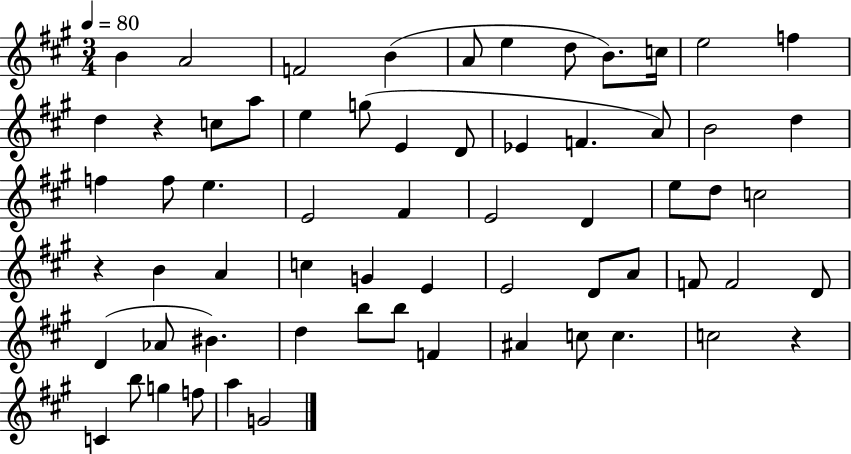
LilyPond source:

{
  \clef treble
  \numericTimeSignature
  \time 3/4
  \key a \major
  \tempo 4 = 80
  b'4 a'2 | f'2 b'4( | a'8 e''4 d''8 b'8.) c''16 | e''2 f''4 | \break d''4 r4 c''8 a''8 | e''4 g''8( e'4 d'8 | ees'4 f'4. a'8) | b'2 d''4 | \break f''4 f''8 e''4. | e'2 fis'4 | e'2 d'4 | e''8 d''8 c''2 | \break r4 b'4 a'4 | c''4 g'4 e'4 | e'2 d'8 a'8 | f'8 f'2 d'8 | \break d'4( aes'8 bis'4.) | d''4 b''8 b''8 f'4 | ais'4 c''8 c''4. | c''2 r4 | \break c'4 b''8 g''4 f''8 | a''4 g'2 | \bar "|."
}